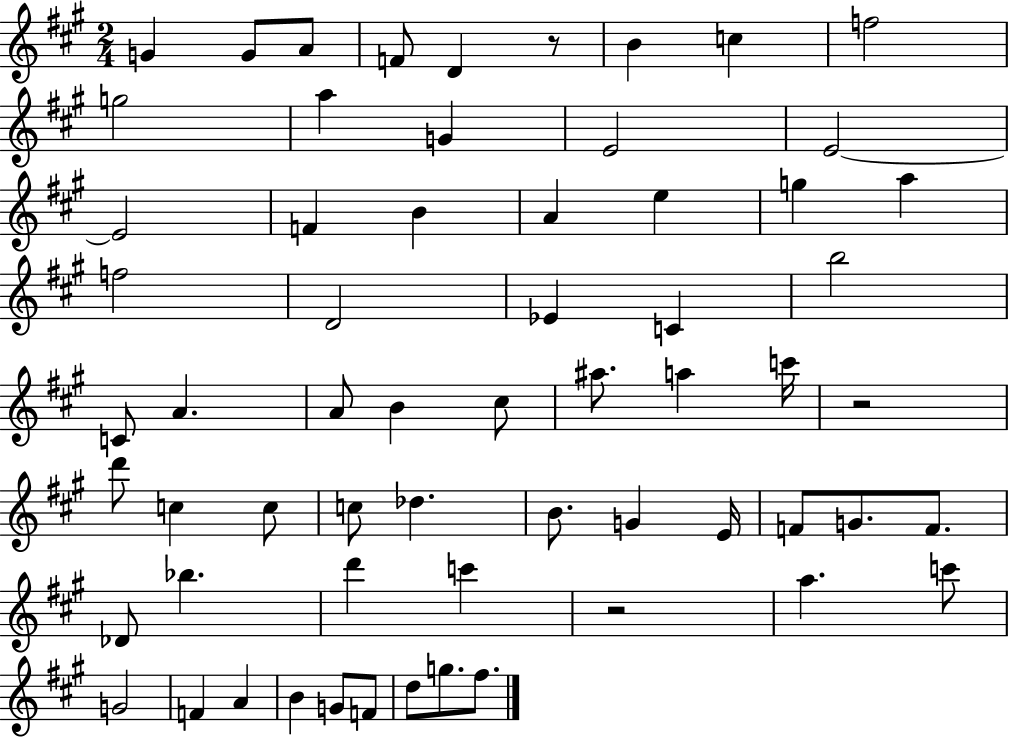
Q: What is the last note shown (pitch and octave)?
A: F#5